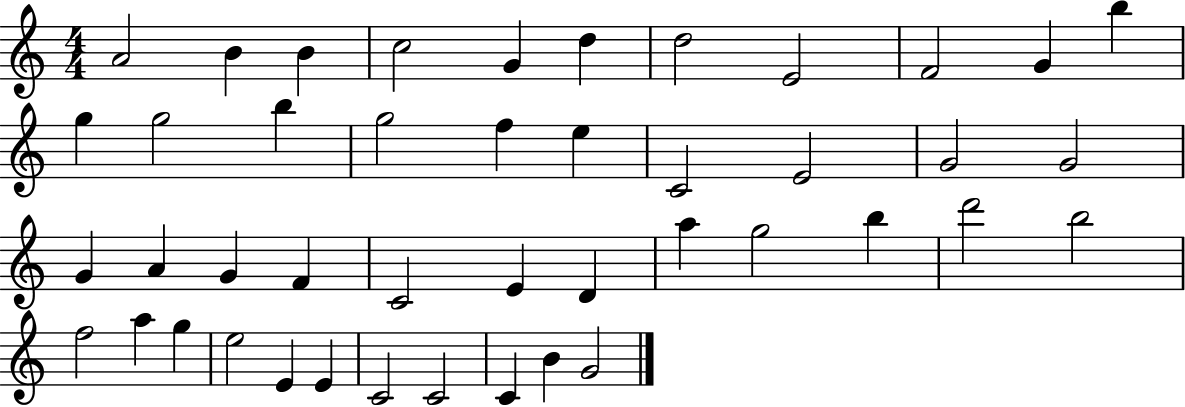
{
  \clef treble
  \numericTimeSignature
  \time 4/4
  \key c \major
  a'2 b'4 b'4 | c''2 g'4 d''4 | d''2 e'2 | f'2 g'4 b''4 | \break g''4 g''2 b''4 | g''2 f''4 e''4 | c'2 e'2 | g'2 g'2 | \break g'4 a'4 g'4 f'4 | c'2 e'4 d'4 | a''4 g''2 b''4 | d'''2 b''2 | \break f''2 a''4 g''4 | e''2 e'4 e'4 | c'2 c'2 | c'4 b'4 g'2 | \break \bar "|."
}